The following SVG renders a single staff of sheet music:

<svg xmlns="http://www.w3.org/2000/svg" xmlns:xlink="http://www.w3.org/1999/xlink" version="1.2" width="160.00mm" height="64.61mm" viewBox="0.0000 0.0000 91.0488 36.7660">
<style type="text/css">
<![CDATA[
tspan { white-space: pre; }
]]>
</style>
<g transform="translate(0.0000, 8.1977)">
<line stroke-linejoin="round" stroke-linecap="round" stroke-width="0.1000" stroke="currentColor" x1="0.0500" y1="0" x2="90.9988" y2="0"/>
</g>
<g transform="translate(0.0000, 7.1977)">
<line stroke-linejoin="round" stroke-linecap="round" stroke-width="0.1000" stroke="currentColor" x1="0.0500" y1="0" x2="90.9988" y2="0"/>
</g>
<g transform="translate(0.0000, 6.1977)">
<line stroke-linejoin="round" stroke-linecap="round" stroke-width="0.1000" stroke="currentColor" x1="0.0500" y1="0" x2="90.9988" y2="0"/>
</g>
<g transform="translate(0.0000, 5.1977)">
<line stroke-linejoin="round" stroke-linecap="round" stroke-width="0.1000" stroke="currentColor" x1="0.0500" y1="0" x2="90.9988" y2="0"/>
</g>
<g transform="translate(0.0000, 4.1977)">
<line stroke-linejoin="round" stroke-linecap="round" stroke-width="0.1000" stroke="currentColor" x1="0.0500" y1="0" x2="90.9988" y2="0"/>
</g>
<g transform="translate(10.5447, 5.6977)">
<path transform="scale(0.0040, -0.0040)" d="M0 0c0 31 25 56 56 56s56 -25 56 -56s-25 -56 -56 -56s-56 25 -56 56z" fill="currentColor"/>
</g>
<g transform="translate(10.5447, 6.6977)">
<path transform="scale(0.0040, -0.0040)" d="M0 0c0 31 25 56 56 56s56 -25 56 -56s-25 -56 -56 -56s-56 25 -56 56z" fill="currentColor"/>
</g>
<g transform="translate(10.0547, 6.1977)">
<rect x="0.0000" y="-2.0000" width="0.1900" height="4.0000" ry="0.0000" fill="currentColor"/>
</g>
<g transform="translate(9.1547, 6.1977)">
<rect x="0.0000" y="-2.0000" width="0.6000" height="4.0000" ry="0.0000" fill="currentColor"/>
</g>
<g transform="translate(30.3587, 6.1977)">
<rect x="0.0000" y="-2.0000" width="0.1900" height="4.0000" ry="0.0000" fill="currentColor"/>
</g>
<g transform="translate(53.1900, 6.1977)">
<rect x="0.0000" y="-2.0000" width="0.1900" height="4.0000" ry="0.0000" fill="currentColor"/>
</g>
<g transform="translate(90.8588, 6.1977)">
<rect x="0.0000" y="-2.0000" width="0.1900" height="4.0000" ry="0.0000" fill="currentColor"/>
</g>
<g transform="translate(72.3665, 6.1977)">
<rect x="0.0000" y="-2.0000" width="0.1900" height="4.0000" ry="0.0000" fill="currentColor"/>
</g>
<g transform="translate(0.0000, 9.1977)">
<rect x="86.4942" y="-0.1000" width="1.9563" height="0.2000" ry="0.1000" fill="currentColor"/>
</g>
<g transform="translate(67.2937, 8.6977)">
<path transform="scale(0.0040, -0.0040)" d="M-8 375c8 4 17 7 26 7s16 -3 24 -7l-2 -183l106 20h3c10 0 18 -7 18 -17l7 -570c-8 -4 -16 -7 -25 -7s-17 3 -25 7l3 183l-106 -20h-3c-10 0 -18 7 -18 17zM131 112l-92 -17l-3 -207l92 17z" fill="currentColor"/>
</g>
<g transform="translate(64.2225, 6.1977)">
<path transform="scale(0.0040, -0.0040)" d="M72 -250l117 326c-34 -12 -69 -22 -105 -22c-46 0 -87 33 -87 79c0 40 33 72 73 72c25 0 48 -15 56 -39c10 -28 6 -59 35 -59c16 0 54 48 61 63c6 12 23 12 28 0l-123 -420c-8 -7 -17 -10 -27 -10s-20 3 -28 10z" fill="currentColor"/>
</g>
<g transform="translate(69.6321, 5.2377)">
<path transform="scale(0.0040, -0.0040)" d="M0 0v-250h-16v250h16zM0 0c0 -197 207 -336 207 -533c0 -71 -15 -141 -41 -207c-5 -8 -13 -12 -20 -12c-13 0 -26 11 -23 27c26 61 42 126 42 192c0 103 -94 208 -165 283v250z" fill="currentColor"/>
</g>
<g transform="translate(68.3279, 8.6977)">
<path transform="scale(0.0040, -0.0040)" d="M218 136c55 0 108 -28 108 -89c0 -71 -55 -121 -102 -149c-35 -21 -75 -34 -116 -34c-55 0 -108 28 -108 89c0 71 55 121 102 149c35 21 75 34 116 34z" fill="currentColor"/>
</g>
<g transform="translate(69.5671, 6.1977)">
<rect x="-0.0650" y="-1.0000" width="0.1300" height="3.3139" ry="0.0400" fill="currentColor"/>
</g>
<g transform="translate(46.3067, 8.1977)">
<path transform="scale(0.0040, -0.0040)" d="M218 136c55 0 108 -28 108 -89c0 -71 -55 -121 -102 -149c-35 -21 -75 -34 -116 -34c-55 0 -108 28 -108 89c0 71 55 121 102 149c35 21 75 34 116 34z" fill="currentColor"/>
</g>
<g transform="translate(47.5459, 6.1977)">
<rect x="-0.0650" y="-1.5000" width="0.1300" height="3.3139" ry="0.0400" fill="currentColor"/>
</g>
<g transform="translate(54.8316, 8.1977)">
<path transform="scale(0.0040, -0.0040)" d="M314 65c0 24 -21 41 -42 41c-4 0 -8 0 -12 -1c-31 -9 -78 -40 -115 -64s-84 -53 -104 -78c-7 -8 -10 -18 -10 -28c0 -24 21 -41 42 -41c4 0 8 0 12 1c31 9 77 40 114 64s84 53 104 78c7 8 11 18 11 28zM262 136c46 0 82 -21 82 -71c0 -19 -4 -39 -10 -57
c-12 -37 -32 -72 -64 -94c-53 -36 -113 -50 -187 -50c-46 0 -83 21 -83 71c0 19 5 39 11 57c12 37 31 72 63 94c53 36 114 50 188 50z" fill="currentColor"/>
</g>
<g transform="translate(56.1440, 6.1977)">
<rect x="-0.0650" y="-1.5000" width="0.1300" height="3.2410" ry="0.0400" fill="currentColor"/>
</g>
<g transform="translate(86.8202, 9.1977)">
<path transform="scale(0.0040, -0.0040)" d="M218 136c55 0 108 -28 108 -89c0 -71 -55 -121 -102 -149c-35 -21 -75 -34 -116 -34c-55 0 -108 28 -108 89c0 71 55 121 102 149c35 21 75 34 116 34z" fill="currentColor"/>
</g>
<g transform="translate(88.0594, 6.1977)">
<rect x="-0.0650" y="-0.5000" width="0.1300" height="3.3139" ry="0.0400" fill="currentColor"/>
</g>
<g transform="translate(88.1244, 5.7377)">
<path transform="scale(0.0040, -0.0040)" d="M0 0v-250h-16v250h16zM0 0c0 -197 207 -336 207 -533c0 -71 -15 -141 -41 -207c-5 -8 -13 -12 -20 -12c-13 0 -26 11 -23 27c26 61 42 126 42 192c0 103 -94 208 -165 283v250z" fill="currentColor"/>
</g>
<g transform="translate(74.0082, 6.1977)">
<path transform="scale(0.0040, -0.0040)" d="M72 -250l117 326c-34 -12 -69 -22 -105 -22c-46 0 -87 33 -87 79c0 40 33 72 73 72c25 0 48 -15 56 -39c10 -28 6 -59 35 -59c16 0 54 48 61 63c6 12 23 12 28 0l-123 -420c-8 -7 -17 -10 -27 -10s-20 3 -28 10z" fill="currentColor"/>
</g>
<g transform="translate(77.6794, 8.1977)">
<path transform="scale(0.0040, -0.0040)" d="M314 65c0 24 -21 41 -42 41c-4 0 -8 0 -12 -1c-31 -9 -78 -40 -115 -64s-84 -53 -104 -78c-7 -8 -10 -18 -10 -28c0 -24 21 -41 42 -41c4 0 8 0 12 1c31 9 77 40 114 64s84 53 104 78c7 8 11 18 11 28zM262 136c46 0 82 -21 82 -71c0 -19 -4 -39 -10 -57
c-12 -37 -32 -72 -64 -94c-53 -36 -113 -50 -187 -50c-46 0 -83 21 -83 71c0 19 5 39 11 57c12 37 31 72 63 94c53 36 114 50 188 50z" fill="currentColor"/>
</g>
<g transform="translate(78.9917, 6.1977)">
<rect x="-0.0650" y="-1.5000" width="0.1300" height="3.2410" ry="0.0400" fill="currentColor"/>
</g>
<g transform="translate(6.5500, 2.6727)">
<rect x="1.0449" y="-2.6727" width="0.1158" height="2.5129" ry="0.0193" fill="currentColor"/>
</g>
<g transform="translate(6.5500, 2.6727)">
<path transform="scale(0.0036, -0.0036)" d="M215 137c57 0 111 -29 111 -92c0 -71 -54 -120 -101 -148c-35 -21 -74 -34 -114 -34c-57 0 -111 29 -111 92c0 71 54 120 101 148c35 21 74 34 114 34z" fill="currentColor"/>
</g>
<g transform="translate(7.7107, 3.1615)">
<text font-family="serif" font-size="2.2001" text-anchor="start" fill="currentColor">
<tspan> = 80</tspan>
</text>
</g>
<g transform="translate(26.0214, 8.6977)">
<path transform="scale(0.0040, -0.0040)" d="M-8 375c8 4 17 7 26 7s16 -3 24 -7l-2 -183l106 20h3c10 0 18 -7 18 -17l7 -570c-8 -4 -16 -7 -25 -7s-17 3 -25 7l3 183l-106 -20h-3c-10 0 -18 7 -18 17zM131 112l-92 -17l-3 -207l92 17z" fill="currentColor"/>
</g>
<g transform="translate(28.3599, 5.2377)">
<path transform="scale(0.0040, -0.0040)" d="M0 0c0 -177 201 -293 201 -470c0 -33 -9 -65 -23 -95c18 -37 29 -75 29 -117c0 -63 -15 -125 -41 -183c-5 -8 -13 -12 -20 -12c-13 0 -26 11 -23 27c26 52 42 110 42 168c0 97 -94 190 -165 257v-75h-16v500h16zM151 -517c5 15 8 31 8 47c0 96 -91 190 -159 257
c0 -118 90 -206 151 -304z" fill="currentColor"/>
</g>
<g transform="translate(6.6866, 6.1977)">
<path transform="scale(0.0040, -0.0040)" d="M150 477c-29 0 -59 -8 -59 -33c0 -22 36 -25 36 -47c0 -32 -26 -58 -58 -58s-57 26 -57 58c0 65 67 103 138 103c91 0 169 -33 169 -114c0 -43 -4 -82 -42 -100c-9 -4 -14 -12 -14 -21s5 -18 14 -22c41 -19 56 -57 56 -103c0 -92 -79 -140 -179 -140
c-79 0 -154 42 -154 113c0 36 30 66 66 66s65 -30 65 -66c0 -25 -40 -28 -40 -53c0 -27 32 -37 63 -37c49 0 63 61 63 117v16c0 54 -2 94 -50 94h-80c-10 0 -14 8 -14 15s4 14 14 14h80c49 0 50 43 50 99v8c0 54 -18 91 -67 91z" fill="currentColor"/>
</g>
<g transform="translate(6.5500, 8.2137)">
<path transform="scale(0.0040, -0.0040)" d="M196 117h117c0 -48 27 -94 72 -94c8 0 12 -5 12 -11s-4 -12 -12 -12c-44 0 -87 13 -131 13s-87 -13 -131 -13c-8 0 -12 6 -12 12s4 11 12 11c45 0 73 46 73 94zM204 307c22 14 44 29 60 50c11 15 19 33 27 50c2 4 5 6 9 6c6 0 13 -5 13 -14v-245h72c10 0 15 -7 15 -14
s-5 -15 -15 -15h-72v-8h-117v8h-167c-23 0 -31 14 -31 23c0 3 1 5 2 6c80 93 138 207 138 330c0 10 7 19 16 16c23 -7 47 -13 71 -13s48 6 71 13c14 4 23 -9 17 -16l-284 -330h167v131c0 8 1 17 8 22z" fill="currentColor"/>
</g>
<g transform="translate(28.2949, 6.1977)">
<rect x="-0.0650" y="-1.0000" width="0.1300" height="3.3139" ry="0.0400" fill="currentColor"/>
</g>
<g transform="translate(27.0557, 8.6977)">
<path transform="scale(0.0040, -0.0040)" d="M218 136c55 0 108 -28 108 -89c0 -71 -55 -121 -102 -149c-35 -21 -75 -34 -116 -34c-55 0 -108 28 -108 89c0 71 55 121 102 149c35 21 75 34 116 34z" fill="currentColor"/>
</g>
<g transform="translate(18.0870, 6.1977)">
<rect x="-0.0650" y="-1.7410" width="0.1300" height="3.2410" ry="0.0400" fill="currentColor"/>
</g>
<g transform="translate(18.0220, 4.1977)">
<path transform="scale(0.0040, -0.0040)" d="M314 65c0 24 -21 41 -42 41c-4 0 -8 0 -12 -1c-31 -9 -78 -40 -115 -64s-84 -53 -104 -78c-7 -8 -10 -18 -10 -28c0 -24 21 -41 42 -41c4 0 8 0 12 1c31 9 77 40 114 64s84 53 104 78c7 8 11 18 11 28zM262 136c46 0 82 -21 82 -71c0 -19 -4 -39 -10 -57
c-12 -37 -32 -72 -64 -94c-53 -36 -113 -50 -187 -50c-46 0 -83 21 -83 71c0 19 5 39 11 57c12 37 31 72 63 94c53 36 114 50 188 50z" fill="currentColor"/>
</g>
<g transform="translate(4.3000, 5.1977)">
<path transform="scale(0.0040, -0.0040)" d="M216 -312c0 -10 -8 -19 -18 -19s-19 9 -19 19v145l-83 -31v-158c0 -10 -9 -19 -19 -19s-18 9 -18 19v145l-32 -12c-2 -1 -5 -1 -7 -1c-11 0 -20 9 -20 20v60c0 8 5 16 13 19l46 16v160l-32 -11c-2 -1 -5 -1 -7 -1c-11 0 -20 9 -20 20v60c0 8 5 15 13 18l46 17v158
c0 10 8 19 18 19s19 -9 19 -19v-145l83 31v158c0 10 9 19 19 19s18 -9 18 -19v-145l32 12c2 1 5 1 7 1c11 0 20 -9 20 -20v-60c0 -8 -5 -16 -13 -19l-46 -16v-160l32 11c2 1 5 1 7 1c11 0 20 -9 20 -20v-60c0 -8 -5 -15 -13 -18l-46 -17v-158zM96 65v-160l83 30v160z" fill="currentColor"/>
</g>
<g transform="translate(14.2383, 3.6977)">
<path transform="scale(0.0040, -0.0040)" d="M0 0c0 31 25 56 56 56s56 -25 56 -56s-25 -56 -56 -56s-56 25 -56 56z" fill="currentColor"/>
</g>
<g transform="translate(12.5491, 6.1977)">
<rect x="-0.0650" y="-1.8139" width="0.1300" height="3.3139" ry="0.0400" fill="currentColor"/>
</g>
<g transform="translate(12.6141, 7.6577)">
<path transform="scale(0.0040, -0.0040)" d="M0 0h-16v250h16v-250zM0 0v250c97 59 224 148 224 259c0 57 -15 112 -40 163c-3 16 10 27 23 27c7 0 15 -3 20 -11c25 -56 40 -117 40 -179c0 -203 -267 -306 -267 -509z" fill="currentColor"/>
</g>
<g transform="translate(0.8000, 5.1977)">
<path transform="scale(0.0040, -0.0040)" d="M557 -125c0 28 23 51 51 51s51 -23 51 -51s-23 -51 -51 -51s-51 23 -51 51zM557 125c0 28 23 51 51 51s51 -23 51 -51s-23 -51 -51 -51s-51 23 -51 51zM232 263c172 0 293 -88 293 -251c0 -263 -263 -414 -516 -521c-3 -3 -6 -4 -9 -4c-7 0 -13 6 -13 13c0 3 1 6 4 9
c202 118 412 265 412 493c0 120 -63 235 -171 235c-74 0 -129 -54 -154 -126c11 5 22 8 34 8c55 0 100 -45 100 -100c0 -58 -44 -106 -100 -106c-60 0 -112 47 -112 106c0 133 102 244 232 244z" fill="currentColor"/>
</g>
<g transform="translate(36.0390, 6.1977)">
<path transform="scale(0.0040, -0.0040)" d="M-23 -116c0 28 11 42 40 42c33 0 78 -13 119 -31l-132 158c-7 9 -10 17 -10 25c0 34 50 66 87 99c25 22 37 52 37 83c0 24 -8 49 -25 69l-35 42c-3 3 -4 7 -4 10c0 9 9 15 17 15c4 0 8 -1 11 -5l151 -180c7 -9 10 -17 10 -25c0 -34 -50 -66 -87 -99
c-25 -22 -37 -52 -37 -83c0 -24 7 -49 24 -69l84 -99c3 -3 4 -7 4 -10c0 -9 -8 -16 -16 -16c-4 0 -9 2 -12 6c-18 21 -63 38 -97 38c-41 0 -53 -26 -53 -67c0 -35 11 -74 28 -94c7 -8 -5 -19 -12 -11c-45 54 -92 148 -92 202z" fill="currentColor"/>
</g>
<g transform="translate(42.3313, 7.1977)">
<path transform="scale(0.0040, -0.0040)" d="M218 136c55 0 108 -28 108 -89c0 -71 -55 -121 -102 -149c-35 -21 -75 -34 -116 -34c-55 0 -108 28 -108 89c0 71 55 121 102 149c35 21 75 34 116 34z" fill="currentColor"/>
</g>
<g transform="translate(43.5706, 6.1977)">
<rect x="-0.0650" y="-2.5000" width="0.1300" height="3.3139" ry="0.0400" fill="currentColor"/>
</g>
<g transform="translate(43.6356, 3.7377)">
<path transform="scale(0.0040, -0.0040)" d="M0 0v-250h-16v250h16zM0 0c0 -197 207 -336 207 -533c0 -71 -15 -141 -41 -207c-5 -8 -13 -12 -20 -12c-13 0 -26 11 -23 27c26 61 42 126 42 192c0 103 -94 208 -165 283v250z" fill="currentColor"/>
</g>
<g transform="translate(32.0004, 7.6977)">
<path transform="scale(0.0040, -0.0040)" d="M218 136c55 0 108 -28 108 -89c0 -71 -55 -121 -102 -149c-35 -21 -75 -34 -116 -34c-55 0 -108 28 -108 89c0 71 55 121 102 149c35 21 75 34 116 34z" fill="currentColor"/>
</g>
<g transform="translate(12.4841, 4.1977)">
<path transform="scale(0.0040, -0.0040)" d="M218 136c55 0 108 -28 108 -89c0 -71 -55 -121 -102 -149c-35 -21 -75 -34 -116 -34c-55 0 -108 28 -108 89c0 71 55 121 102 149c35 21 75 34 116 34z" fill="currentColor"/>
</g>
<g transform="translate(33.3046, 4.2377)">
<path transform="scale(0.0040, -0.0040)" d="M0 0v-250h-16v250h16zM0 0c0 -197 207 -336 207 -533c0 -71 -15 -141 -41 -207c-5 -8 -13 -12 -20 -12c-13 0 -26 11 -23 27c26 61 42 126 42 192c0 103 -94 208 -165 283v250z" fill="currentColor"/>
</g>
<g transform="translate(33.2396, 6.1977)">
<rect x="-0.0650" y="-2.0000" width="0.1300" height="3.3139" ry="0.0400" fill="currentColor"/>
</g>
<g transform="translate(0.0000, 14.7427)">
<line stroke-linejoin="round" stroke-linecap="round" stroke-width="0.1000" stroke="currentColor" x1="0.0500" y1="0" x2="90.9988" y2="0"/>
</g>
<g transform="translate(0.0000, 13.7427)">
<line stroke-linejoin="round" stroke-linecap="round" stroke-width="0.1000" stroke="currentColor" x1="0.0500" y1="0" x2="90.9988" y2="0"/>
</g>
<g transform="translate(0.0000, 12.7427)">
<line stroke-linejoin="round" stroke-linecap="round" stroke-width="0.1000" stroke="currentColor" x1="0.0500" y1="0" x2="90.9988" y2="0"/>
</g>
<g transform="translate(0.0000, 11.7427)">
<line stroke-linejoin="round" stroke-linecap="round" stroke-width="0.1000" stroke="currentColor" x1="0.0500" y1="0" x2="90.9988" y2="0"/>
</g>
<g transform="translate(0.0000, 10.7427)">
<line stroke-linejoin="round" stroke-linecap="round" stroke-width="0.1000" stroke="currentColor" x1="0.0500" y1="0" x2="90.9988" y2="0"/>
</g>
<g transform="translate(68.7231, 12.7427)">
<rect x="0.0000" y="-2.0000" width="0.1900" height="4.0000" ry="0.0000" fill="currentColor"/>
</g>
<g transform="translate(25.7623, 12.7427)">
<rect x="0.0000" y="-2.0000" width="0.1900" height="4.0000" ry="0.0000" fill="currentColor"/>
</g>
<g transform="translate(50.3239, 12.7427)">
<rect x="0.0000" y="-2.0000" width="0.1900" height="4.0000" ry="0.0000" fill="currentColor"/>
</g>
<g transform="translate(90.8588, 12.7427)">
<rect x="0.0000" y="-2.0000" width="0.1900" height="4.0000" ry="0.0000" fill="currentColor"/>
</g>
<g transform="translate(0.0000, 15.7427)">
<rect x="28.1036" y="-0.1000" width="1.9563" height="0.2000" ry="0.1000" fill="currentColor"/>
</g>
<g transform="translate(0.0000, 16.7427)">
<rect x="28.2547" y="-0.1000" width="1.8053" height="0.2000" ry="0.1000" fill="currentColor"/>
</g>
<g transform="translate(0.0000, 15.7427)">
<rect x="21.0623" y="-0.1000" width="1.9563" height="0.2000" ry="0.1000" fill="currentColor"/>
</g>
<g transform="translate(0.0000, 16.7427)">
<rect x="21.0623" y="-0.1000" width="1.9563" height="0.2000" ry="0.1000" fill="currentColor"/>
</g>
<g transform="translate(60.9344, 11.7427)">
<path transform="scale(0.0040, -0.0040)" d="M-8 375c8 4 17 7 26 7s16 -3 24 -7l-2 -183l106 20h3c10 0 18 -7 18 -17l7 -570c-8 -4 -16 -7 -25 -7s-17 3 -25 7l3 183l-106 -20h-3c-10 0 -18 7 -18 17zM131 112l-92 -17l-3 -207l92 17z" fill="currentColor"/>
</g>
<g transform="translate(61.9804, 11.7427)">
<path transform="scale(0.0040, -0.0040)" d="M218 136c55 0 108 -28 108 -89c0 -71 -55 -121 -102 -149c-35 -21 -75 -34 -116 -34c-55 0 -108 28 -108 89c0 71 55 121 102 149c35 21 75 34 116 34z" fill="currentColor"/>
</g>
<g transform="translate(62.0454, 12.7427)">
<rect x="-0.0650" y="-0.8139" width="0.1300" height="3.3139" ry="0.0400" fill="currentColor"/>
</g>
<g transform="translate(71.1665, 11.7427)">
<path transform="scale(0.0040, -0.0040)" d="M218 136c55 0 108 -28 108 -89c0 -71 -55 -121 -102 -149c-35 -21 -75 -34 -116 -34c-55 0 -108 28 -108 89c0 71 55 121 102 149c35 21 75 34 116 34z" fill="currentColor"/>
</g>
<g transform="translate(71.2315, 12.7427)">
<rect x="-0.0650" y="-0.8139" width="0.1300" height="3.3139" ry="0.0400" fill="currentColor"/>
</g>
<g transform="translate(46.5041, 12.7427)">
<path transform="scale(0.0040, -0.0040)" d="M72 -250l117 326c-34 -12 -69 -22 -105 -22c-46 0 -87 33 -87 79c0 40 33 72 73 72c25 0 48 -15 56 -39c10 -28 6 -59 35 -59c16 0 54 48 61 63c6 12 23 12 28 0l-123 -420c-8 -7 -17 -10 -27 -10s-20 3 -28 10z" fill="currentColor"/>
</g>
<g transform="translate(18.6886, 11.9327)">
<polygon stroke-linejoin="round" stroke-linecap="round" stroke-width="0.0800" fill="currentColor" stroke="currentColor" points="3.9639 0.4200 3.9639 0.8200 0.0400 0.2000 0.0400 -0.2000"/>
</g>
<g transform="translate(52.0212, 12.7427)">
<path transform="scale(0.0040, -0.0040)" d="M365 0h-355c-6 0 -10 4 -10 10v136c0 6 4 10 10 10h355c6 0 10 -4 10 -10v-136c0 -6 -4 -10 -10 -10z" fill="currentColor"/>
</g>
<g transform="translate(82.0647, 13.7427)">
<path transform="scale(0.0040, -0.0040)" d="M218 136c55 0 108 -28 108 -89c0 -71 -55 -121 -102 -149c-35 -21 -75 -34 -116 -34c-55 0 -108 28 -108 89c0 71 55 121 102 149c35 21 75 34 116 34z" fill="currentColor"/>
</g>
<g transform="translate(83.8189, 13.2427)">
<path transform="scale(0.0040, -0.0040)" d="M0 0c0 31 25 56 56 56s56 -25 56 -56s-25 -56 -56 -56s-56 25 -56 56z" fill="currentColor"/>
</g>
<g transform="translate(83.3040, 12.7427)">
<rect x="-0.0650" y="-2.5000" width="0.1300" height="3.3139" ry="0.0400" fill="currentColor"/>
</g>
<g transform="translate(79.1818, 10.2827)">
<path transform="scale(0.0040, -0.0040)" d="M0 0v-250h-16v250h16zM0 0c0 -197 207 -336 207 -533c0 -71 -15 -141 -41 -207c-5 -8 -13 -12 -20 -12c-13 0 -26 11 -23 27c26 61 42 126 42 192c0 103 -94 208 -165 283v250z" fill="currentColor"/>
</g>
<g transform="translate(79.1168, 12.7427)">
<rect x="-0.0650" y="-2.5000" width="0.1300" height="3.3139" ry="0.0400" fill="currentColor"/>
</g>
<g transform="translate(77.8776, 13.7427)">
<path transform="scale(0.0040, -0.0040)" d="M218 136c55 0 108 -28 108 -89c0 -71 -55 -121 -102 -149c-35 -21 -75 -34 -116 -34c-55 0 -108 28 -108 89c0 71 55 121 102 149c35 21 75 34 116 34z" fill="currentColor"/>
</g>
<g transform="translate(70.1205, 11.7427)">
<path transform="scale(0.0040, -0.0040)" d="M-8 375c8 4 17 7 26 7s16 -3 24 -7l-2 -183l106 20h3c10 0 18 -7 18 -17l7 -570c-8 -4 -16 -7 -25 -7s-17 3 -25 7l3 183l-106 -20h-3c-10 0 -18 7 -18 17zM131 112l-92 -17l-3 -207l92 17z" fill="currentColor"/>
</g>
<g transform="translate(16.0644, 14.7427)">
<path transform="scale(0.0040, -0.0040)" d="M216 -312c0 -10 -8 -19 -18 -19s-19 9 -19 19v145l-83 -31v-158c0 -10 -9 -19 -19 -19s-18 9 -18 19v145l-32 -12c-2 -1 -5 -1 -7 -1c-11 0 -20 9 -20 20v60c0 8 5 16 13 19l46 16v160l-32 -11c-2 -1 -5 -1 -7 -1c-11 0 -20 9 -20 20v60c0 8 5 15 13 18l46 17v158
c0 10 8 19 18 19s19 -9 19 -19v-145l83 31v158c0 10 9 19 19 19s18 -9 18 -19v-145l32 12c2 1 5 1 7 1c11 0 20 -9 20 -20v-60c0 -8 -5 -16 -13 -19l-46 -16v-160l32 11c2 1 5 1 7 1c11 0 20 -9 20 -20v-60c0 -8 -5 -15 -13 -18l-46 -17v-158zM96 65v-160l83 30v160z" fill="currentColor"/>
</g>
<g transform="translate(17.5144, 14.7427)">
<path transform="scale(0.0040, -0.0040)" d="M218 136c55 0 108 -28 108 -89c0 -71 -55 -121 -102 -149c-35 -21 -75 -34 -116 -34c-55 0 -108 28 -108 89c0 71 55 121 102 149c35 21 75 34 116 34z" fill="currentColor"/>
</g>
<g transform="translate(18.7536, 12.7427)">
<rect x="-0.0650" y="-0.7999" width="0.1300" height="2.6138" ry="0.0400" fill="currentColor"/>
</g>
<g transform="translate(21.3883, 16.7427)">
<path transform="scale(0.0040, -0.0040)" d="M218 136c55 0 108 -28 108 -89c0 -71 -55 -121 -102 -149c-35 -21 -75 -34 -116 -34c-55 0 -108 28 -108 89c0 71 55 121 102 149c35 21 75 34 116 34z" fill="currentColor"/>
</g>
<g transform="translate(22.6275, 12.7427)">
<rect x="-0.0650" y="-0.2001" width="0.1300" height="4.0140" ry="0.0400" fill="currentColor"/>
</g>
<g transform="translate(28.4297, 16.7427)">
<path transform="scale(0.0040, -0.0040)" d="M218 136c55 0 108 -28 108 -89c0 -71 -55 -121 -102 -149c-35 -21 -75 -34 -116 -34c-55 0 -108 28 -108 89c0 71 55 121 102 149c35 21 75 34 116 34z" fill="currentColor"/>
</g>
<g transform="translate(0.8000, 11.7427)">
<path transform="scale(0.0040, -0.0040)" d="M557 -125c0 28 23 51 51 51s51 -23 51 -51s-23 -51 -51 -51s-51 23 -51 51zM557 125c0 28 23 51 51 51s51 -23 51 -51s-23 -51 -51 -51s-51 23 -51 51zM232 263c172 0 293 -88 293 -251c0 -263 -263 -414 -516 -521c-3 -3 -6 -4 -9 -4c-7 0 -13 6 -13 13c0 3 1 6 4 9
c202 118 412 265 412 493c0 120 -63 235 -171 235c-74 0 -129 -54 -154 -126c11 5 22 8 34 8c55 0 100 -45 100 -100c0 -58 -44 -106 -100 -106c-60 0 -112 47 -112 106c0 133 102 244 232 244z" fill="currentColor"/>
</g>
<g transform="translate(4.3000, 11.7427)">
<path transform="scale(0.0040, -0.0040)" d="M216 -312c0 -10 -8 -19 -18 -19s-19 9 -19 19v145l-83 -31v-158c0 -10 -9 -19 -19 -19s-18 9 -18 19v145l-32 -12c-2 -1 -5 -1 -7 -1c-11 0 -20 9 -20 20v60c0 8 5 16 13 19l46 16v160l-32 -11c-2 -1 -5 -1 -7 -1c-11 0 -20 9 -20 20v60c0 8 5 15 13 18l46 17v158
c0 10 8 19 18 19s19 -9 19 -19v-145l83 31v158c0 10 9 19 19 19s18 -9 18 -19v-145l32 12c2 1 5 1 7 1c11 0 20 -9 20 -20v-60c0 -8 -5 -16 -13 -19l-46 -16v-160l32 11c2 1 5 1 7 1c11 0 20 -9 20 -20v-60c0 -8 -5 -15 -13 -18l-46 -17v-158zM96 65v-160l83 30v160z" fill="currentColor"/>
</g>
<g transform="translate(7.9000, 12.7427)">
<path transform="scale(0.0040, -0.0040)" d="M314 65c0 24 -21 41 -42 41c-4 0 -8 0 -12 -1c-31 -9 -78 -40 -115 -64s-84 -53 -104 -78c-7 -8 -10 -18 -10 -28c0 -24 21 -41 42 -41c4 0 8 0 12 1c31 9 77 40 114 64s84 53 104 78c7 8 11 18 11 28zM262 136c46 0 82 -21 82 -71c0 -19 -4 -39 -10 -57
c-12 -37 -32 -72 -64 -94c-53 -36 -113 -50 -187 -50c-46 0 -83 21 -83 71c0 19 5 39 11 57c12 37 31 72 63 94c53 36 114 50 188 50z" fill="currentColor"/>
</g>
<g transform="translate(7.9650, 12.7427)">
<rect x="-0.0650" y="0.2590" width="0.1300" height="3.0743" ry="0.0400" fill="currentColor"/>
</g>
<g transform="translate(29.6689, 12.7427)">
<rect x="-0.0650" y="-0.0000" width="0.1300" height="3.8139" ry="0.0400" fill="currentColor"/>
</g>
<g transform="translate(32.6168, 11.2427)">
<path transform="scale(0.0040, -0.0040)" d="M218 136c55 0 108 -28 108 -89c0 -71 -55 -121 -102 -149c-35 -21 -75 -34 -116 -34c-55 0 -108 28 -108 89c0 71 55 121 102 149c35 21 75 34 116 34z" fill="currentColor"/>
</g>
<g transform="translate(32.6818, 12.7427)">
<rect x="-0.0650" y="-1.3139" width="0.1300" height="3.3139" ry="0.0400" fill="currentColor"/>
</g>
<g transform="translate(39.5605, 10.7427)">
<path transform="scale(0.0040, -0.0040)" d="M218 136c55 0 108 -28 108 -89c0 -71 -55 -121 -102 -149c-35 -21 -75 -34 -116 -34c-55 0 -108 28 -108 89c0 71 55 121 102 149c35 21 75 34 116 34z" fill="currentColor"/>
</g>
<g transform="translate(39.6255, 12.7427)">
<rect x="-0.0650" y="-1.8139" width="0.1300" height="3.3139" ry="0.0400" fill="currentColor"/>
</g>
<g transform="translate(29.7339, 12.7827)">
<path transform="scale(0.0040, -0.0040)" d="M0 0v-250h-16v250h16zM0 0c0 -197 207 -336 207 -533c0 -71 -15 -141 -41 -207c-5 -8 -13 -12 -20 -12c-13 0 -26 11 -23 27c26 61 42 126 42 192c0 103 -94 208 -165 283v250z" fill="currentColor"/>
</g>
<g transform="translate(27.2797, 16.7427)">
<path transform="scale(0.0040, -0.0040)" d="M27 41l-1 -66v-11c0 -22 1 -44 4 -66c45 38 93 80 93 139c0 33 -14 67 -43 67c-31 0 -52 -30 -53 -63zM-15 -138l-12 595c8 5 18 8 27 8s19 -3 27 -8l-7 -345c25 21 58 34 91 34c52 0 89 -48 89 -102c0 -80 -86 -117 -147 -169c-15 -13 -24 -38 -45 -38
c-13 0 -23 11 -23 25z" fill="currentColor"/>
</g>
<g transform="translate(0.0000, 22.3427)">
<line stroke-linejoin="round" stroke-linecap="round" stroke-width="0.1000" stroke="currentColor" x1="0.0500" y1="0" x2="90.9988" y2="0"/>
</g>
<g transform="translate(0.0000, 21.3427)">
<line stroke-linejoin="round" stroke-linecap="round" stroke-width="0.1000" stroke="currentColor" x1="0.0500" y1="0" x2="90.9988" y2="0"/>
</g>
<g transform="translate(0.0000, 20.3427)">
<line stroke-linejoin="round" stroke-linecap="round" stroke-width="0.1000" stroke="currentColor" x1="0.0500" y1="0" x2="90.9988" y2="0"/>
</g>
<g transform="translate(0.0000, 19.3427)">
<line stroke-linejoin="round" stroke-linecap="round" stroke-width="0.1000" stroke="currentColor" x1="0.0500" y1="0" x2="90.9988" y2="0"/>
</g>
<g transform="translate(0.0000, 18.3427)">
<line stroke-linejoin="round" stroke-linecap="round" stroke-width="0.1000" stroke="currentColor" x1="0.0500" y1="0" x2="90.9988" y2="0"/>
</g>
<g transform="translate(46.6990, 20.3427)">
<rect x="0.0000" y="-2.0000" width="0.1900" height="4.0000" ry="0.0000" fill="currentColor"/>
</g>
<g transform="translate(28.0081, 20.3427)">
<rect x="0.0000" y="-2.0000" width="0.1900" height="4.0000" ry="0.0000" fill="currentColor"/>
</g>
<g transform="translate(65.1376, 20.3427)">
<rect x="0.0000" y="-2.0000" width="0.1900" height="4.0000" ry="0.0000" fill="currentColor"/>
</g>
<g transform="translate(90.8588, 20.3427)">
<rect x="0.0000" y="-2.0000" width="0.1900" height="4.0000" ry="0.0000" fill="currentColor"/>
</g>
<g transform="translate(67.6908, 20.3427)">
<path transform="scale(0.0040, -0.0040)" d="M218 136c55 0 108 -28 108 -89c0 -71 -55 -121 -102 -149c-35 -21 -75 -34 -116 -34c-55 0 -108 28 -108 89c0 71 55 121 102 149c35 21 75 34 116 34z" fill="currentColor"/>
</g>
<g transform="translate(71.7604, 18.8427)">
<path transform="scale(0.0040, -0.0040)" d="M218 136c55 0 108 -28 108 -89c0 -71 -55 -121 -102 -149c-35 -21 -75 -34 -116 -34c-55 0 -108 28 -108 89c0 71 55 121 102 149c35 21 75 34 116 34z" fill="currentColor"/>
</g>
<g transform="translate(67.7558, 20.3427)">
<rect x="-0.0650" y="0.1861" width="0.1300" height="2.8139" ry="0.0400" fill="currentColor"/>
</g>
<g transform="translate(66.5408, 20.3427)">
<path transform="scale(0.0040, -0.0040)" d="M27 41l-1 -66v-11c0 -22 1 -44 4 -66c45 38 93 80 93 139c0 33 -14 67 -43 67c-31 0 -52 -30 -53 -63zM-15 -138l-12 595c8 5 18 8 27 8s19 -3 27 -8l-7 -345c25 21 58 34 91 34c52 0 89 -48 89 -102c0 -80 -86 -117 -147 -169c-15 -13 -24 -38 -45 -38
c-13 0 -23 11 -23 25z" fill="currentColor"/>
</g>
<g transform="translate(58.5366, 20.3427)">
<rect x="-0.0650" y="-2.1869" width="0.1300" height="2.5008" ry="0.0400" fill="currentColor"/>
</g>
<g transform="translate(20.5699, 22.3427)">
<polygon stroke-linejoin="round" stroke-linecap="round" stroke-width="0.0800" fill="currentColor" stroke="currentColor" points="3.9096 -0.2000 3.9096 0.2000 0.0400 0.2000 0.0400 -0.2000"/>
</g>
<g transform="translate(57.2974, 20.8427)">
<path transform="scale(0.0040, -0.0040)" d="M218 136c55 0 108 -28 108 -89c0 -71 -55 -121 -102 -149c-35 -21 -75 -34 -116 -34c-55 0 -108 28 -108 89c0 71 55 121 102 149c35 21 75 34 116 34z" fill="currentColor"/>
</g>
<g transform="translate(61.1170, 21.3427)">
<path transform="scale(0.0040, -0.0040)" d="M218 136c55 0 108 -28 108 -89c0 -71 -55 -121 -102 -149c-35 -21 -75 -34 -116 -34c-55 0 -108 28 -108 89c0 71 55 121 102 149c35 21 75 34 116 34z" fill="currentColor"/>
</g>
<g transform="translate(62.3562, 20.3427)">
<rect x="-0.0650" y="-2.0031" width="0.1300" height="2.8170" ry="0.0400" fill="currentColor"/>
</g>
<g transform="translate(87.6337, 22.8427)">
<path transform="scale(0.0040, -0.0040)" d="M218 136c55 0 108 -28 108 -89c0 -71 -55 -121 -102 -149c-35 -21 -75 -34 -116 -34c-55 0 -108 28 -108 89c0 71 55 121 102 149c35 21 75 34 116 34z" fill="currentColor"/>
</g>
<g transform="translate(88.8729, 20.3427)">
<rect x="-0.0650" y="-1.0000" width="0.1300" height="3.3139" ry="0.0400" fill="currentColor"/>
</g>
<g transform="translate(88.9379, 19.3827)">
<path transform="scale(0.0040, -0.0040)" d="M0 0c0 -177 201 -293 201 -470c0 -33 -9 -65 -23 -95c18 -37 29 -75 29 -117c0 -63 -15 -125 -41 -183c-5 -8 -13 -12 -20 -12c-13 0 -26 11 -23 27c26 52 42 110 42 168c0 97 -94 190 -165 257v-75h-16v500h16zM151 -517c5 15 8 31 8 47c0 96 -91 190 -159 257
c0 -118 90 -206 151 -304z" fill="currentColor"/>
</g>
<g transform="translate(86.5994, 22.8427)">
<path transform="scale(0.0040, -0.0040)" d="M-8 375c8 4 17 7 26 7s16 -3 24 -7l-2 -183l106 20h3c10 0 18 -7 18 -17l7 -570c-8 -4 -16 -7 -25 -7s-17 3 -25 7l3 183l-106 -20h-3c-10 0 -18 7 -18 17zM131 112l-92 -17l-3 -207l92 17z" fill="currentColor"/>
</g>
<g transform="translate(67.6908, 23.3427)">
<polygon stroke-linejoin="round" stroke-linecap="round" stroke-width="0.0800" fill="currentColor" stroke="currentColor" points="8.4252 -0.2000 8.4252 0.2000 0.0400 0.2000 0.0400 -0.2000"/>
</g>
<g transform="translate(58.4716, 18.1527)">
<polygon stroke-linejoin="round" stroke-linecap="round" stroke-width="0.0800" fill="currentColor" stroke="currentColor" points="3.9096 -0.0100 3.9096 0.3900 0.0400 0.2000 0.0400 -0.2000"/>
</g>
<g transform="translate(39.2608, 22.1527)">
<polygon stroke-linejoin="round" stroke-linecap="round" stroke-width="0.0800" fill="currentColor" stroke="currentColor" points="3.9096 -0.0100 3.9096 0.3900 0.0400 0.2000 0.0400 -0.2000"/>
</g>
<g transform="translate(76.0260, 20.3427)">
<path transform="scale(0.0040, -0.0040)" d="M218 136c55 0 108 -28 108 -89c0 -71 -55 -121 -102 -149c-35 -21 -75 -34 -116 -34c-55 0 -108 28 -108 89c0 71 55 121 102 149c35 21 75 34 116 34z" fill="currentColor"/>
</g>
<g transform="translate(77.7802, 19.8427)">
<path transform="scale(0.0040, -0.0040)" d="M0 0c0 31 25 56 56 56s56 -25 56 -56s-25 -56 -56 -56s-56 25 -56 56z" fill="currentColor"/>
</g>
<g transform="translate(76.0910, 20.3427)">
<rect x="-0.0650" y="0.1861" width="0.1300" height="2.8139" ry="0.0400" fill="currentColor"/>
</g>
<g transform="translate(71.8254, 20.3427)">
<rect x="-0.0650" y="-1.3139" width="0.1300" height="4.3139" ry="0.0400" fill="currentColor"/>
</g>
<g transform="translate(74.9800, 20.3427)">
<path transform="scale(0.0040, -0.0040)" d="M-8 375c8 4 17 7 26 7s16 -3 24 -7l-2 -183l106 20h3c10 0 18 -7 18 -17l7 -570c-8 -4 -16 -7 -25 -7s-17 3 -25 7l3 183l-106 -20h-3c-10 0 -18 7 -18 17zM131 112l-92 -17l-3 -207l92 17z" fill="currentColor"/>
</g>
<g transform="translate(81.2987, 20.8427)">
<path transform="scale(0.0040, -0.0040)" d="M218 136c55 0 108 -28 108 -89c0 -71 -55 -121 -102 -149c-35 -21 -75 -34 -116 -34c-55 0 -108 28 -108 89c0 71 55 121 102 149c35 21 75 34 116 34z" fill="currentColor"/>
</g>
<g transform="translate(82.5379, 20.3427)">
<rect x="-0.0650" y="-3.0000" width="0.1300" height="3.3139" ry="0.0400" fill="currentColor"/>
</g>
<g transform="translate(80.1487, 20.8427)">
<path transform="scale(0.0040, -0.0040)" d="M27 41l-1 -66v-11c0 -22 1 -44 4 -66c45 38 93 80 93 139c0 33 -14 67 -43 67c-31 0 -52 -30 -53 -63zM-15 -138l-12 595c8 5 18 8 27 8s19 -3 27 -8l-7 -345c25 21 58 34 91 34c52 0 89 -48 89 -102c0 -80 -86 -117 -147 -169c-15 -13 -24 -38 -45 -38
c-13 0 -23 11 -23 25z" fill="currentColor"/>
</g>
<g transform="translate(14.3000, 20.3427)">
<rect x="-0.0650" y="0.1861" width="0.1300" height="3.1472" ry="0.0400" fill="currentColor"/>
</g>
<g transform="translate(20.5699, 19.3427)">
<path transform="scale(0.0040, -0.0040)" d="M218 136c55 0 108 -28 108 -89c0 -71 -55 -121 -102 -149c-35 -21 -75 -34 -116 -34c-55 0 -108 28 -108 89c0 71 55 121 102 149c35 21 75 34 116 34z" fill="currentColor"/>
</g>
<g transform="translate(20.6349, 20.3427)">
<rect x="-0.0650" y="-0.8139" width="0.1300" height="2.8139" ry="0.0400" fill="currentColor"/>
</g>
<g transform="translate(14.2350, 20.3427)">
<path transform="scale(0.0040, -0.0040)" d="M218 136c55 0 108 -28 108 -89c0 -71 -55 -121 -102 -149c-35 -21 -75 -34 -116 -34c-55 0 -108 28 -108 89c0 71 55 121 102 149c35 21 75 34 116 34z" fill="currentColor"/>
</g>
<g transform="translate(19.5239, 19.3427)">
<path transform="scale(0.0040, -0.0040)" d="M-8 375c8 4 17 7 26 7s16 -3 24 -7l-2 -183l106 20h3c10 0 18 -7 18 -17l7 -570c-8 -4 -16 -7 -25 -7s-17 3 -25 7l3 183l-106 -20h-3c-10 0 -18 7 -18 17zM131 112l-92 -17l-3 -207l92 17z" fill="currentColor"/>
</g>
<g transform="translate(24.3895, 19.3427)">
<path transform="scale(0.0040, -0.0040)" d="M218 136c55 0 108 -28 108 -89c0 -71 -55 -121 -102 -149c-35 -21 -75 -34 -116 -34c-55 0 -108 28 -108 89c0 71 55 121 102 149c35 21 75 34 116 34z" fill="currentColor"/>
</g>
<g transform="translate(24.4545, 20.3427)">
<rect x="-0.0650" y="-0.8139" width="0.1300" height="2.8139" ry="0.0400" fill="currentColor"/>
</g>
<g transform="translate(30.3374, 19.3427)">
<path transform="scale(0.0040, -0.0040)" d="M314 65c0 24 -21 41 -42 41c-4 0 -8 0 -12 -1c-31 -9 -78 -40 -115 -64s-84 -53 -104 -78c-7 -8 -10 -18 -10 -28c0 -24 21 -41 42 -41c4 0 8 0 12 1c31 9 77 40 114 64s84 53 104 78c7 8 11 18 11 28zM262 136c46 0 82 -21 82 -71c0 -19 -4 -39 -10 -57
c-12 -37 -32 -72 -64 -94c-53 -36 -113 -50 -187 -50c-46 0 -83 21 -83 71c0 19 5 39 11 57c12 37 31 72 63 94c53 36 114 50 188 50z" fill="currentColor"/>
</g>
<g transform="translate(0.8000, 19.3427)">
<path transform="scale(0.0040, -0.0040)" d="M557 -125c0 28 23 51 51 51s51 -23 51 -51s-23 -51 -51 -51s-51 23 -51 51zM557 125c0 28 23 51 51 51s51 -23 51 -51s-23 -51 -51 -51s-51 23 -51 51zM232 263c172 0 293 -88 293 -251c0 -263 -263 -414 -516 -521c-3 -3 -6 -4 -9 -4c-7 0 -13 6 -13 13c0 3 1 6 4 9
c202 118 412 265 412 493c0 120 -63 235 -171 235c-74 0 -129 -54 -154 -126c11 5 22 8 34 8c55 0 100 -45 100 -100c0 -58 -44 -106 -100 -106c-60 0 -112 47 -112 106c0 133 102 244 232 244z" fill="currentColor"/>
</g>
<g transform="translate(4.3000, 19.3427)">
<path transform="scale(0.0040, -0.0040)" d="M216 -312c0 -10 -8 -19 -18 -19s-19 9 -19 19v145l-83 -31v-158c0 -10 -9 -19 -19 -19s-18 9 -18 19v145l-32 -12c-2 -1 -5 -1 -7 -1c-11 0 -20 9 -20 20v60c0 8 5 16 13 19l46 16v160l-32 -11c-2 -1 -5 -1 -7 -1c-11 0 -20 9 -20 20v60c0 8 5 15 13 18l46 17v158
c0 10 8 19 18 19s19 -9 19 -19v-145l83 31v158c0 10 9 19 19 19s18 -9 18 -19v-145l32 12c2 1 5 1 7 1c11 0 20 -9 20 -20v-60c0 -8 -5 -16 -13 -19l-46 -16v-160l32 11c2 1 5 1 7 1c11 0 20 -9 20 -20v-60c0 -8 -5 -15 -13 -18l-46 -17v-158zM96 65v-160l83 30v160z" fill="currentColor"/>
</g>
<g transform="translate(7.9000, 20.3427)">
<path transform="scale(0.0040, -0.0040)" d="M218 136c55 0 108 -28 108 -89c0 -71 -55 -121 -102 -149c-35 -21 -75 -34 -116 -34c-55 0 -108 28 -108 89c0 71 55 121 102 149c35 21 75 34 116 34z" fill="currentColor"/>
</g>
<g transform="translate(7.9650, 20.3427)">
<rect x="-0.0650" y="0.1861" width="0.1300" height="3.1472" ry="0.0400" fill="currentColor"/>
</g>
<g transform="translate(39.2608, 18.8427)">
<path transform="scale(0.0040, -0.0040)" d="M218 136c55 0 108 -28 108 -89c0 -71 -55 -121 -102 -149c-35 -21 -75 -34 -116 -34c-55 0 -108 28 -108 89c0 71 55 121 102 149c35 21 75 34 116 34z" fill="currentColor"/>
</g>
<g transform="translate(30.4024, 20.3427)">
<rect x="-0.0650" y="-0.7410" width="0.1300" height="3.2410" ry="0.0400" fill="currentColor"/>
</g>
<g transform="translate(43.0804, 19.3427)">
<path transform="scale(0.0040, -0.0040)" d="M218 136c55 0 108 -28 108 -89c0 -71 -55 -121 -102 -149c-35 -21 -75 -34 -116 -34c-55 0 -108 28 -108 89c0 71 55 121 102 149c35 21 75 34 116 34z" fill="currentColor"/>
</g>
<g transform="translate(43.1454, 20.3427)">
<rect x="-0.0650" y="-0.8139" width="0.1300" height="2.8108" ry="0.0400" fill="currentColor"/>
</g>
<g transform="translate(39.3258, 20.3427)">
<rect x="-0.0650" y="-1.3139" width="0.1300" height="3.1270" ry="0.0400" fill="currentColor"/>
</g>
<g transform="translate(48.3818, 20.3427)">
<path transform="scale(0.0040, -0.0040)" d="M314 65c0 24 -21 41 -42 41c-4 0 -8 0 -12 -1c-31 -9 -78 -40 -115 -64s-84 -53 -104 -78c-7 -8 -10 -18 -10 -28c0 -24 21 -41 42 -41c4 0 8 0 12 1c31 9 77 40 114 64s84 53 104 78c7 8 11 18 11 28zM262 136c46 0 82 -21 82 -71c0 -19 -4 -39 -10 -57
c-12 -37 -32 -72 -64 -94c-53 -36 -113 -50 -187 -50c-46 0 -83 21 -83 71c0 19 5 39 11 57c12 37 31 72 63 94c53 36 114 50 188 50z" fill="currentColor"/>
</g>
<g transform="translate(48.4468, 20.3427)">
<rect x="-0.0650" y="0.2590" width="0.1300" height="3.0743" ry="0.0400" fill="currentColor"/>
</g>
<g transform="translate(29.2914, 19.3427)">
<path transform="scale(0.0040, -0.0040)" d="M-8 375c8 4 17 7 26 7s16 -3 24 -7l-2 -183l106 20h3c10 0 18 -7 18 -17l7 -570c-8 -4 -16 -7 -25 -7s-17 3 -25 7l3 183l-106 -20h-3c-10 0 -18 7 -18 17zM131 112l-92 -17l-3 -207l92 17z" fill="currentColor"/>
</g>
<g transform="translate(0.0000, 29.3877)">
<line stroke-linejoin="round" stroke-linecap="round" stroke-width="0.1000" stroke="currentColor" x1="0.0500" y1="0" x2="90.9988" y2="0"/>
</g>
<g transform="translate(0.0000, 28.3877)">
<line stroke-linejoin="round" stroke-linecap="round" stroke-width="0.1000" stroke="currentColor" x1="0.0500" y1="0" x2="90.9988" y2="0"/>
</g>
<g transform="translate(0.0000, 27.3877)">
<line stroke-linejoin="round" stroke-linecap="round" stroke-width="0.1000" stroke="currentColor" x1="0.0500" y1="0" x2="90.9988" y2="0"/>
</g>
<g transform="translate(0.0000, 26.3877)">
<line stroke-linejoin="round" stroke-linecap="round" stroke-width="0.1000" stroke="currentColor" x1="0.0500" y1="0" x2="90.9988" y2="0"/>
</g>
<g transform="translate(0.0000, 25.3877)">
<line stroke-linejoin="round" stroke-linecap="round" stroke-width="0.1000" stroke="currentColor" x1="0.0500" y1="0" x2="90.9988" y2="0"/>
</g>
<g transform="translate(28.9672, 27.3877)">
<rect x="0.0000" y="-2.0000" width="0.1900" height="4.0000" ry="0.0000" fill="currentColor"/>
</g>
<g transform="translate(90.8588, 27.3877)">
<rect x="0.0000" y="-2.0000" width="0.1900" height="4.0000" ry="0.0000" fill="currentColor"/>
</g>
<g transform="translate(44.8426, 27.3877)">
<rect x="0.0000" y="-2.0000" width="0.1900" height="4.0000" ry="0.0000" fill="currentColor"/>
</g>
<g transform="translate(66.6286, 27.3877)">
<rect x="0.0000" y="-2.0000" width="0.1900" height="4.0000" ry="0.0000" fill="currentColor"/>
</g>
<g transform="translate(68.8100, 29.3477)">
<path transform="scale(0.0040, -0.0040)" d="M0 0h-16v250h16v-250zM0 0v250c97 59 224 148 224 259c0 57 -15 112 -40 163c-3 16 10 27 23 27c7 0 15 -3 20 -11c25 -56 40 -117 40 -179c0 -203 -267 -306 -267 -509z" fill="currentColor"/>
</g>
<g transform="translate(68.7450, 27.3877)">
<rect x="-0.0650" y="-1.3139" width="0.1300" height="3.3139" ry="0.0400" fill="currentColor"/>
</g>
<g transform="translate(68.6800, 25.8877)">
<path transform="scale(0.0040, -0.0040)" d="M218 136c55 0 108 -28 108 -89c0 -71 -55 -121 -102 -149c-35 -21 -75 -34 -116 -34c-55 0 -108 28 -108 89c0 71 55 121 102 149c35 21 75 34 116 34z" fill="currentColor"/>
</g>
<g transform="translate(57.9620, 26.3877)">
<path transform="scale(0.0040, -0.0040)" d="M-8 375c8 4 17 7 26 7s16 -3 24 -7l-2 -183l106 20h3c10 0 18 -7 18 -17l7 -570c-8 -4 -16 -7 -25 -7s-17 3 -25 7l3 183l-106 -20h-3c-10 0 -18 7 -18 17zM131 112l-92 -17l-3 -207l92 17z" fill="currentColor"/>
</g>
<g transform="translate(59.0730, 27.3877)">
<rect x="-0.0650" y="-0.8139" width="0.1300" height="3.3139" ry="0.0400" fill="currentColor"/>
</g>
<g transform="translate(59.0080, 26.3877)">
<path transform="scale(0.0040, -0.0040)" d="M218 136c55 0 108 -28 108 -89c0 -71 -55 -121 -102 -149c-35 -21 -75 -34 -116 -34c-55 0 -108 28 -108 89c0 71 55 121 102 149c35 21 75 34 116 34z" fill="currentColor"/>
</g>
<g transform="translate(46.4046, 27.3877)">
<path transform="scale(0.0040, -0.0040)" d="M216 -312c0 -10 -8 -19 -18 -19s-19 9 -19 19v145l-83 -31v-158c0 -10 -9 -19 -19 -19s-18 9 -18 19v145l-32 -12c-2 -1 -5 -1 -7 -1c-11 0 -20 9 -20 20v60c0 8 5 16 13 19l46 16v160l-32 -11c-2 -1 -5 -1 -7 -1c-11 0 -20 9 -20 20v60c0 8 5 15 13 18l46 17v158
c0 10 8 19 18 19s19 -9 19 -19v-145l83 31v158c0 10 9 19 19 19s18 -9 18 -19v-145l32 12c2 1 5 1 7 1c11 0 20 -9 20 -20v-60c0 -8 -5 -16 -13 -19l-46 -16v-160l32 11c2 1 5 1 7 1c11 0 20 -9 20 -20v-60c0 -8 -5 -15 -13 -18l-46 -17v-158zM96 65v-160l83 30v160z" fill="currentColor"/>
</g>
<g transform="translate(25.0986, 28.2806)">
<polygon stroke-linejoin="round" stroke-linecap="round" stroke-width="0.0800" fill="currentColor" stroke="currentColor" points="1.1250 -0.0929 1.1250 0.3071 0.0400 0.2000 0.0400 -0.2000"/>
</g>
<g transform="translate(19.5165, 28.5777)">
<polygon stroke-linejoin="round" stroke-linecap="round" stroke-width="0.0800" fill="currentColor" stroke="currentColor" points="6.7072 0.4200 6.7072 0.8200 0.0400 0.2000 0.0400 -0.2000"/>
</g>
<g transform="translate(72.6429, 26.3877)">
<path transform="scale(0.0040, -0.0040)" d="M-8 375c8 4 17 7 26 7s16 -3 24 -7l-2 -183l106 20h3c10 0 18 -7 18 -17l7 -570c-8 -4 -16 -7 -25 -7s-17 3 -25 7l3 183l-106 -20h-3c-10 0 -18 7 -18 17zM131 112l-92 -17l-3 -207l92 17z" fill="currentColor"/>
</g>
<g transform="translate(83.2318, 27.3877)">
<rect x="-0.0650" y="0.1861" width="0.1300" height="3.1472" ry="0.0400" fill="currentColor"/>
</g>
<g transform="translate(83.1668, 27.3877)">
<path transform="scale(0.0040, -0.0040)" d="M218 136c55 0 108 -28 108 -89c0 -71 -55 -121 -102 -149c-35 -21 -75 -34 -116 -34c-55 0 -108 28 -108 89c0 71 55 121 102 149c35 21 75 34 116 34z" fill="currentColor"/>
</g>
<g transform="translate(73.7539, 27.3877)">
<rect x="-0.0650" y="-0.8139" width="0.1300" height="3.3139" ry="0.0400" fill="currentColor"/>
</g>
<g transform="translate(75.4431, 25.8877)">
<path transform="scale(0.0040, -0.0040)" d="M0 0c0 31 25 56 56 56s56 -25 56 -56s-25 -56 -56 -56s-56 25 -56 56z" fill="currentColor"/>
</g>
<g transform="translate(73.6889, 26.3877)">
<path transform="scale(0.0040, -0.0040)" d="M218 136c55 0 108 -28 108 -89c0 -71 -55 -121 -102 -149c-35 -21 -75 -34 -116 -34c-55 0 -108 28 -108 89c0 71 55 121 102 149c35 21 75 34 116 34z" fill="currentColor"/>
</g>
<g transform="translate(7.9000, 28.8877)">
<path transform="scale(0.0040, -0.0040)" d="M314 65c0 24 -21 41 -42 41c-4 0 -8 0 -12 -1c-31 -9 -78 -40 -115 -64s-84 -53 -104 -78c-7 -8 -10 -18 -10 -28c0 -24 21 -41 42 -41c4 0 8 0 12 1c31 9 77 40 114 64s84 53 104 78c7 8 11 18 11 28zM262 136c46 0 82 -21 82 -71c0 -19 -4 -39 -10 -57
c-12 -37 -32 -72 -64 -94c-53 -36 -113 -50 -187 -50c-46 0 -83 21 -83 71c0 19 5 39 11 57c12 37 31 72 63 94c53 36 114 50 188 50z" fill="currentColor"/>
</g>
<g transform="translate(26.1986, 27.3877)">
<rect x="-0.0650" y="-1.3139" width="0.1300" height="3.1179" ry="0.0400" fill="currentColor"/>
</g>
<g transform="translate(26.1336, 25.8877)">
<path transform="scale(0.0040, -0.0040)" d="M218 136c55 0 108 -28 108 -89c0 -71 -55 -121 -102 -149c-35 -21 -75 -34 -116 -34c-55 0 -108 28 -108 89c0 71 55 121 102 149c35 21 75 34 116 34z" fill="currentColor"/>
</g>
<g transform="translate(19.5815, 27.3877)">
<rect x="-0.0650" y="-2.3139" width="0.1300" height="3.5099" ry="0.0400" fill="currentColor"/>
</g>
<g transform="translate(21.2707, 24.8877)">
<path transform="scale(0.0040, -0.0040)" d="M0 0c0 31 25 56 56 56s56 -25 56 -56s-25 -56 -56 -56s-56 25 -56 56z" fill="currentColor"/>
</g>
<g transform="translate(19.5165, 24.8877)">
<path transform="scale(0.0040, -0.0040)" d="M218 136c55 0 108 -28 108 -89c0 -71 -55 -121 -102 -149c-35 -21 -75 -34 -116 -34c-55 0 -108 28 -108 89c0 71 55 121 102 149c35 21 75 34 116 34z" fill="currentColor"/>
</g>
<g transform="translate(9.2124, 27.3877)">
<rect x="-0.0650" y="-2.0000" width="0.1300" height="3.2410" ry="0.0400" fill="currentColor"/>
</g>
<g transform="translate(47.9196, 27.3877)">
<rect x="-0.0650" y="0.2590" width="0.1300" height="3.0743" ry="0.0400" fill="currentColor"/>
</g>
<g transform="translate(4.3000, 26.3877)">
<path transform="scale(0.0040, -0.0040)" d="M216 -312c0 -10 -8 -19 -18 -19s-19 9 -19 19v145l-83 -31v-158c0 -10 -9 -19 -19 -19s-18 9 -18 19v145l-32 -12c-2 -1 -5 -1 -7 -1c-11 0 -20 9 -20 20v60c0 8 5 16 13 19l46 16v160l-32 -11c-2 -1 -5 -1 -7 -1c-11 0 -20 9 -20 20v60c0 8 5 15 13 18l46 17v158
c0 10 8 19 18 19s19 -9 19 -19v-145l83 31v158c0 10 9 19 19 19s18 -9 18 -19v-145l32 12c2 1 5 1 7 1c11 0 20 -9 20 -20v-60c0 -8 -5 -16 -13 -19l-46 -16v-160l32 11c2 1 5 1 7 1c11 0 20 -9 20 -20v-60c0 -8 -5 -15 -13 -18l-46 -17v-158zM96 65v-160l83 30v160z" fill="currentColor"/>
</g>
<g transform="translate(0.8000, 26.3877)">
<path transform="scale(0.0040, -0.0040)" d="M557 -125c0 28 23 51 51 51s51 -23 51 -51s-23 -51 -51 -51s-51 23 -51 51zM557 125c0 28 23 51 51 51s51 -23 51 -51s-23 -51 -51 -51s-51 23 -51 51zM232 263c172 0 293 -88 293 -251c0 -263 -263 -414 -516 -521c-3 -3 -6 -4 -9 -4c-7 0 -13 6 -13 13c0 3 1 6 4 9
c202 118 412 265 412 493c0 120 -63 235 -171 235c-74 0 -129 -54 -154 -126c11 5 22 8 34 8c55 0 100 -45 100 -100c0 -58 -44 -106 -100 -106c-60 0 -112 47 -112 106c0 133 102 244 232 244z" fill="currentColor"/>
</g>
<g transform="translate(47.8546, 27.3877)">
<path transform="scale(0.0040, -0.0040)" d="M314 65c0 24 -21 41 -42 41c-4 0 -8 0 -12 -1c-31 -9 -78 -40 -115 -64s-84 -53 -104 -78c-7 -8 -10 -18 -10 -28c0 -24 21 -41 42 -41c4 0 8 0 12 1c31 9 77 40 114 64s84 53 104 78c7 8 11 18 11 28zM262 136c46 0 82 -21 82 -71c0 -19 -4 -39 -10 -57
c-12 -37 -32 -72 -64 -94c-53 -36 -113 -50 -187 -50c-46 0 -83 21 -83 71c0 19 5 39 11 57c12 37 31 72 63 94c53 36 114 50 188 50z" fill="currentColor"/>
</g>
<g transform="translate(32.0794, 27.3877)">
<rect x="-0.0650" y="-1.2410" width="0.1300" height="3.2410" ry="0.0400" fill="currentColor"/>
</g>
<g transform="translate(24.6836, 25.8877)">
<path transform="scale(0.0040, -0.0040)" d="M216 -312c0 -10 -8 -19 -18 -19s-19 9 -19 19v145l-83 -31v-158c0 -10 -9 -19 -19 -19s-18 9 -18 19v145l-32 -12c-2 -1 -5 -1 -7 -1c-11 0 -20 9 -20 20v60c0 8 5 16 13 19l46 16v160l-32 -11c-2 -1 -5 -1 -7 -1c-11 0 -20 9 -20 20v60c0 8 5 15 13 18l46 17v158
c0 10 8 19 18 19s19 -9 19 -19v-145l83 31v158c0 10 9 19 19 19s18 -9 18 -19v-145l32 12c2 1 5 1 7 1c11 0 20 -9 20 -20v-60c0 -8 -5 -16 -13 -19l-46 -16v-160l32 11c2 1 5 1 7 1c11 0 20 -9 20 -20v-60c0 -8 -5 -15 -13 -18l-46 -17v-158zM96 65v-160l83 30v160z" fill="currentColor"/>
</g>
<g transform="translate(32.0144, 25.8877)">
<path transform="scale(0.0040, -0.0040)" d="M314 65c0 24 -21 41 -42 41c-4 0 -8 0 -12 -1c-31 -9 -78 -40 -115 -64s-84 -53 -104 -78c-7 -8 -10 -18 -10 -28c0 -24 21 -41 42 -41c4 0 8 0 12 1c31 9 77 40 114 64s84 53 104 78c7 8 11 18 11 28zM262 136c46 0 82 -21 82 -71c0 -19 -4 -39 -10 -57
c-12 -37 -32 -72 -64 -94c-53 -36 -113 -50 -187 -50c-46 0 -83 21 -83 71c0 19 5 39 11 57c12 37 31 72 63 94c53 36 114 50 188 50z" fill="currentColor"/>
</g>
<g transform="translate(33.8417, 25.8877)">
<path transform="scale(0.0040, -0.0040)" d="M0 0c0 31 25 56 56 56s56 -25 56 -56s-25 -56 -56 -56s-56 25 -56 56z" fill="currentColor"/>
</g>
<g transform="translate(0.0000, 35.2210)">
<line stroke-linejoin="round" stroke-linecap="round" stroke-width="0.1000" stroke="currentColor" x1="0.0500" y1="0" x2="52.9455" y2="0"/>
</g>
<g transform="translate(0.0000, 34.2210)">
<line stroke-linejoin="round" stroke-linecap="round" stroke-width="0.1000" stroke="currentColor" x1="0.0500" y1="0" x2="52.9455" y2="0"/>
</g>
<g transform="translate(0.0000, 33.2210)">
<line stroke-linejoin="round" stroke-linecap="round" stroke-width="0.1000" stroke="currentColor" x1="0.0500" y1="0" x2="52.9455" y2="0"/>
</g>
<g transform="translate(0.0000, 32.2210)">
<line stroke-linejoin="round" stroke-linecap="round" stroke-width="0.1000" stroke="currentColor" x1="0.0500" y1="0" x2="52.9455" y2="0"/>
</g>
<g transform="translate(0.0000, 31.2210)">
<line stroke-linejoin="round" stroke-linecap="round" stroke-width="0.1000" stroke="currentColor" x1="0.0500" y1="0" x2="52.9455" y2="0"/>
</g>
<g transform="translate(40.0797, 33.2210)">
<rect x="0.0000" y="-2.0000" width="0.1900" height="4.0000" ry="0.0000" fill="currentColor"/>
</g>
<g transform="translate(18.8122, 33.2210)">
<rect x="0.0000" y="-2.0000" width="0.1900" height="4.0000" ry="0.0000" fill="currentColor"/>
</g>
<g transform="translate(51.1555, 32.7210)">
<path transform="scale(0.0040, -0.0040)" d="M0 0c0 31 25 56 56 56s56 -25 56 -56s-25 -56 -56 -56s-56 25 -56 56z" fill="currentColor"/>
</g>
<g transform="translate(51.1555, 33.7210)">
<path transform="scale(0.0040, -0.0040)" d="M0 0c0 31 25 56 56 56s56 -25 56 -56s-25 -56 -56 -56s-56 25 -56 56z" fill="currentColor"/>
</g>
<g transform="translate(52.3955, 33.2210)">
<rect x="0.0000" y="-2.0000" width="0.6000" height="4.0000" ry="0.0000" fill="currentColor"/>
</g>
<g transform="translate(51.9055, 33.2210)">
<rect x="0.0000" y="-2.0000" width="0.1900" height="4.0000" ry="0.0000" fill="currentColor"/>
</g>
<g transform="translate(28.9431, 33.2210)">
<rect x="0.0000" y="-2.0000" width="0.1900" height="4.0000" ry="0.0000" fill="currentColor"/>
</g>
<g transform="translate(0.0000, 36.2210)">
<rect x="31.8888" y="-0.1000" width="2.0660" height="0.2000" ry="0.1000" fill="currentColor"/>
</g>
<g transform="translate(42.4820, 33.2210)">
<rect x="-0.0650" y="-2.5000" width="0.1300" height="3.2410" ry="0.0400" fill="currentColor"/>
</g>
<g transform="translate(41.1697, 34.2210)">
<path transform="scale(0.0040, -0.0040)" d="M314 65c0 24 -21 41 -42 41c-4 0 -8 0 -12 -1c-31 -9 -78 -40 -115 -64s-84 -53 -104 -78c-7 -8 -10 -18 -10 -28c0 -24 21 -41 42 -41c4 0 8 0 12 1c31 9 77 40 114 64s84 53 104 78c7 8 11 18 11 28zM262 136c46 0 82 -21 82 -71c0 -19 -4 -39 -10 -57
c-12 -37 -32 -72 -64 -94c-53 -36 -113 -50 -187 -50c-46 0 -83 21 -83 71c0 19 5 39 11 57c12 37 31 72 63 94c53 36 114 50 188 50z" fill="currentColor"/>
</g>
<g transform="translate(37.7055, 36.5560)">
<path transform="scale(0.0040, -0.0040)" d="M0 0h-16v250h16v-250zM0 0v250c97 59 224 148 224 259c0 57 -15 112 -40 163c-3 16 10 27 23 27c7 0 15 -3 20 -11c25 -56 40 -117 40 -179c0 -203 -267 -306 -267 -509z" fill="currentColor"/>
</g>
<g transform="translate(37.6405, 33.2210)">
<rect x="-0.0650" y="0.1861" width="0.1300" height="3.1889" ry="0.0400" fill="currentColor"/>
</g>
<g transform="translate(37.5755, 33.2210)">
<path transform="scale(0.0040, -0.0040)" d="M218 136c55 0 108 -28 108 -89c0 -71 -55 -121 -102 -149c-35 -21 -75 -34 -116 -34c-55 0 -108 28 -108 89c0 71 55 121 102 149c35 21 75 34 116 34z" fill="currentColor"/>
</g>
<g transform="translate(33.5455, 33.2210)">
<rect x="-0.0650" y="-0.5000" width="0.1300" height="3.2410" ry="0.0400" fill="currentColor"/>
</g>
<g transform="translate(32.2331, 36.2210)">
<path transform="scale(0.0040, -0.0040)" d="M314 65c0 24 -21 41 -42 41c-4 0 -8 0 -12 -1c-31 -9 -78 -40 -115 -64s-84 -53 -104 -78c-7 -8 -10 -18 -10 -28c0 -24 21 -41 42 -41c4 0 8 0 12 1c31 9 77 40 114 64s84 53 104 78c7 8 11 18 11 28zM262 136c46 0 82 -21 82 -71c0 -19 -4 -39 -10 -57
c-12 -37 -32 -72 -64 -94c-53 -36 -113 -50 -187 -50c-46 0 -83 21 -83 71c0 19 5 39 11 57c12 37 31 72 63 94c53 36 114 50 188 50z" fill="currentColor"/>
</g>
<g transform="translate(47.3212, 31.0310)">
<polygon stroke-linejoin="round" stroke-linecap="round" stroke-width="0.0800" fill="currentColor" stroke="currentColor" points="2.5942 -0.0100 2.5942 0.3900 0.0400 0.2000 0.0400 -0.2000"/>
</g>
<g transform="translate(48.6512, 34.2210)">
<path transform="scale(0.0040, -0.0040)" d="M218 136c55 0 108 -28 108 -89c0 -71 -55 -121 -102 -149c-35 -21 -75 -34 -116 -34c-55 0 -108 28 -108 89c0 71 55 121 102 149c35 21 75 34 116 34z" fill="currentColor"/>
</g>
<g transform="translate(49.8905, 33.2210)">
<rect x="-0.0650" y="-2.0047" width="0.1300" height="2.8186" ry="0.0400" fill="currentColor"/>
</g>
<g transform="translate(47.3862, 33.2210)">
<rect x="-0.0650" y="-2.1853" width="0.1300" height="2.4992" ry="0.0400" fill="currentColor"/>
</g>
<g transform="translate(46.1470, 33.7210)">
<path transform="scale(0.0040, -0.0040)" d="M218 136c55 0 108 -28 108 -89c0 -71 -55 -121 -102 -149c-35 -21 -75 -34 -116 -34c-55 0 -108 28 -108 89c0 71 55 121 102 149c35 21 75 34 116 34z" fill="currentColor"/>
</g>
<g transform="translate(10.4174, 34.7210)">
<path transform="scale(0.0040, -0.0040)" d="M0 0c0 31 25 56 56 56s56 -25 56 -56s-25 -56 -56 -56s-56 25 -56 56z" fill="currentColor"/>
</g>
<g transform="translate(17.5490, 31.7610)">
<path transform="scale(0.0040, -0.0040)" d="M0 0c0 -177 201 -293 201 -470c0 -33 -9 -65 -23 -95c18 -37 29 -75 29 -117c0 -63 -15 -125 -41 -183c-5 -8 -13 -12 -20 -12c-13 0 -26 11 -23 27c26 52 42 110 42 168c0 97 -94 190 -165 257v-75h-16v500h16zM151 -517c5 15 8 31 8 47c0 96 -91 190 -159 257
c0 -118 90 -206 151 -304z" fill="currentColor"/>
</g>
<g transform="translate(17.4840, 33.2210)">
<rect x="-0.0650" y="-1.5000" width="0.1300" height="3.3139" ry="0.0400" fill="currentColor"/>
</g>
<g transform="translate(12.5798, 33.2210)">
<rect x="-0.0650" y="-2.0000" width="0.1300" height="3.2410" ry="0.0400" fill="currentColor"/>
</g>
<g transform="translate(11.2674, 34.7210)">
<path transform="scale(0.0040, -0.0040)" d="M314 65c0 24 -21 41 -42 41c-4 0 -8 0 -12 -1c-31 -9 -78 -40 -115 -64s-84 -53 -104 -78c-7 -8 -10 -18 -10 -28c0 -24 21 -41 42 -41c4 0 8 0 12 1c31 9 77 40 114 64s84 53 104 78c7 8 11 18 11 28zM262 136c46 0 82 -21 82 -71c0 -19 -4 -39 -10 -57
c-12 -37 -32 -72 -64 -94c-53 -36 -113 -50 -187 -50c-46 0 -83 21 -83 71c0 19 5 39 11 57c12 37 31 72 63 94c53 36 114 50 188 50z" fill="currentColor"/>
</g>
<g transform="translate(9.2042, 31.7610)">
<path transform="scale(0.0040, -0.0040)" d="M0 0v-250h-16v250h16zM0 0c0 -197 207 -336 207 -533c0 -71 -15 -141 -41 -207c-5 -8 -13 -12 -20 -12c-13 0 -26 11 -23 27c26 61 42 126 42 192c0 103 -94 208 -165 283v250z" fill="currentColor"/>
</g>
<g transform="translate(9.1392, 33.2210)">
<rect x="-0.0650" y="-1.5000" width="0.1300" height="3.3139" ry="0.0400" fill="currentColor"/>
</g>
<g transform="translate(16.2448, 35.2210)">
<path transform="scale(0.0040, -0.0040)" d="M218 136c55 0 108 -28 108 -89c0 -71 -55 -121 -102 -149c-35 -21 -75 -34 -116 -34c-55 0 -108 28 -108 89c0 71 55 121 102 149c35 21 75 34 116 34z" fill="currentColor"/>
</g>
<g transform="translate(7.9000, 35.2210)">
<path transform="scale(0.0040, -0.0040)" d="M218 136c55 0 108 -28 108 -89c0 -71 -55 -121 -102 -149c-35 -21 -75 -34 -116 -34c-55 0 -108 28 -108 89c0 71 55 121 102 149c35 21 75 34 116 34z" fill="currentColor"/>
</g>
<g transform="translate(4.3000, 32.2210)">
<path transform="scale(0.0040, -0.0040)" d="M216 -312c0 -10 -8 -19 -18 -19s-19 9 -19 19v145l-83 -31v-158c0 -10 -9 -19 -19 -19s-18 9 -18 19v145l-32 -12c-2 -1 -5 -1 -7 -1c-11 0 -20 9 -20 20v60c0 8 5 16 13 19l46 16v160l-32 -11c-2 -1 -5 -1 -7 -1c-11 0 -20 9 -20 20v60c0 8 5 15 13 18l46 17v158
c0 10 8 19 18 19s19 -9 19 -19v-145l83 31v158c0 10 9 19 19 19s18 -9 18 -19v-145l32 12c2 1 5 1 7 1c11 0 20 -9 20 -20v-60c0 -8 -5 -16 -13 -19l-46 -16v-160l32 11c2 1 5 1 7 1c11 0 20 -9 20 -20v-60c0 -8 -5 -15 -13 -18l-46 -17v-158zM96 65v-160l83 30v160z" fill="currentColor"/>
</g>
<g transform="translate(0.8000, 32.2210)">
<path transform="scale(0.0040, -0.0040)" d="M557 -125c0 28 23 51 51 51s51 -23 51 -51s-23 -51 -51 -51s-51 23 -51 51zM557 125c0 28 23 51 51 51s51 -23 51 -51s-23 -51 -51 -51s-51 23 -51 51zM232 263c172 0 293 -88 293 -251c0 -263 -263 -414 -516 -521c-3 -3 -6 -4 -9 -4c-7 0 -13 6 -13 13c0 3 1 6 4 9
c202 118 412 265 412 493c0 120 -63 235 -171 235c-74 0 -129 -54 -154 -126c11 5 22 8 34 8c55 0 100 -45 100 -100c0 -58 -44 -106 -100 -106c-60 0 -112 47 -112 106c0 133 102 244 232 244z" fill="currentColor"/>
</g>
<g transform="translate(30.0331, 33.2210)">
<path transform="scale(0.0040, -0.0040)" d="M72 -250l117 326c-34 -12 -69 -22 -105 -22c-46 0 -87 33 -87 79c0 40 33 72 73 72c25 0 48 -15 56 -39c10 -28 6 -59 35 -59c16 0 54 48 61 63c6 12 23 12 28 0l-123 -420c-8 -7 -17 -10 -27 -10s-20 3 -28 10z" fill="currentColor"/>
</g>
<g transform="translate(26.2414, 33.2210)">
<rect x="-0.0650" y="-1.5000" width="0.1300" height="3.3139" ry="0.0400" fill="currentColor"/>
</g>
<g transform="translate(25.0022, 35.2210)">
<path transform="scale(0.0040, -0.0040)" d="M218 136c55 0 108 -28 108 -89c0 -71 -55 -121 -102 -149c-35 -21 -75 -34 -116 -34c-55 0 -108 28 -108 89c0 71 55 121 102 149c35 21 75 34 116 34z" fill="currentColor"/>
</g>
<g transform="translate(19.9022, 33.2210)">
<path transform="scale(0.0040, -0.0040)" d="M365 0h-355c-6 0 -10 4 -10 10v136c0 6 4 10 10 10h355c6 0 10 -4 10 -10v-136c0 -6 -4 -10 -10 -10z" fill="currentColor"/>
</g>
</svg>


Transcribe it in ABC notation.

X:1
T:
M:3/4
L:1/8
Q:1/4=80
K:G clef=bass
|: A,3/2 A,4 =F,,/2 | A,, z2 B,, G,,2 | G,,4 z =F,, | z G,,4 E,, |
D,4 ^G,, C,, | _C,, G,2 A,2 z | z4 =F,2 | =F,2 B,, B,,3 |
D,2 D,2 =F, =F, | =F,4 G, =F, | D,4 C, B,, | _D, G, =D,3/2 _C,2 =F,,/2 |
A,,4 B,3/2 ^G,/2 | G,6 | ^D,4 =F,2 | G, =F,3 D,2 |
G,,3/2 A,,4 G,,/2 | z4 G,,2 | z E,,4 D, | B,,4 C, B,, :|